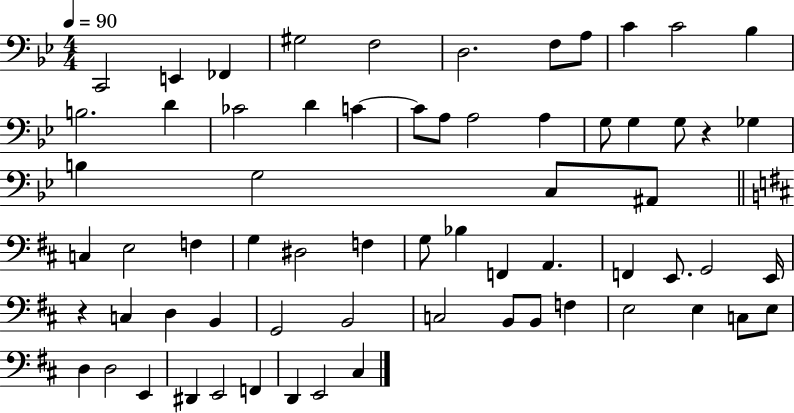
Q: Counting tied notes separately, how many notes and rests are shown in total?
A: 66